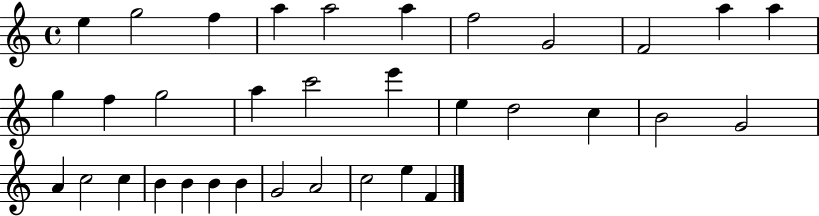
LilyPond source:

{
  \clef treble
  \time 4/4
  \defaultTimeSignature
  \key c \major
  e''4 g''2 f''4 | a''4 a''2 a''4 | f''2 g'2 | f'2 a''4 a''4 | \break g''4 f''4 g''2 | a''4 c'''2 e'''4 | e''4 d''2 c''4 | b'2 g'2 | \break a'4 c''2 c''4 | b'4 b'4 b'4 b'4 | g'2 a'2 | c''2 e''4 f'4 | \break \bar "|."
}